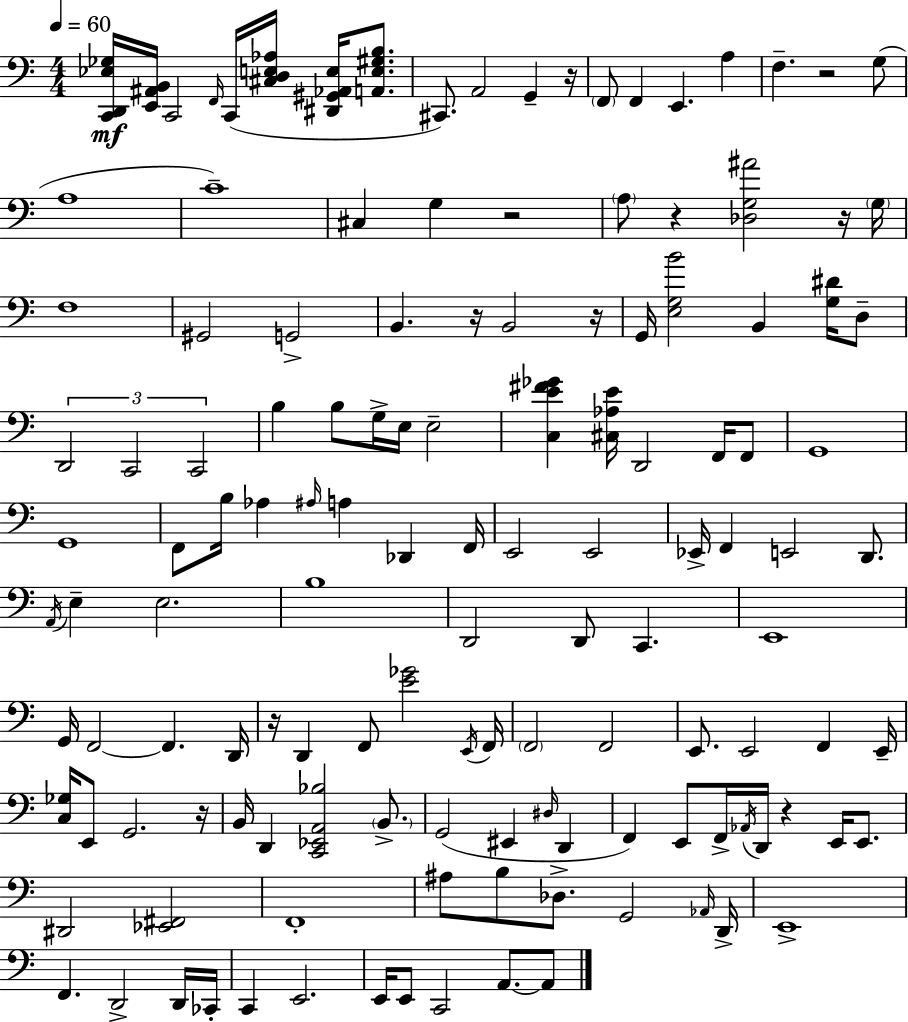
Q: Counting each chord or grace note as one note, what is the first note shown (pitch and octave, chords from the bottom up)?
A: [C2,D2,Eb3,Gb3]